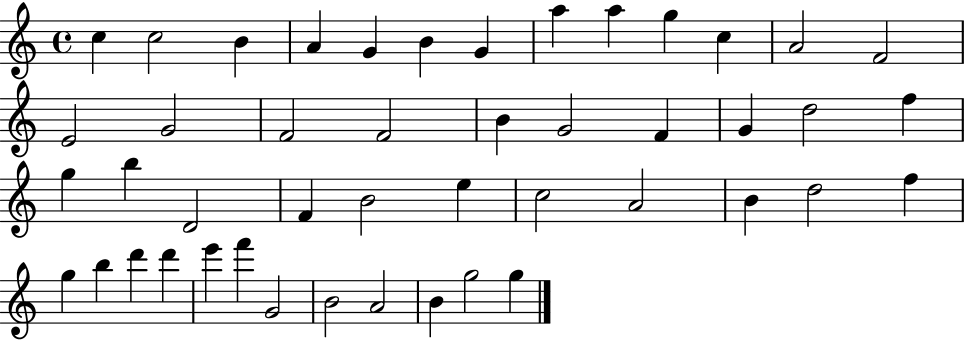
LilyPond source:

{
  \clef treble
  \time 4/4
  \defaultTimeSignature
  \key c \major
  c''4 c''2 b'4 | a'4 g'4 b'4 g'4 | a''4 a''4 g''4 c''4 | a'2 f'2 | \break e'2 g'2 | f'2 f'2 | b'4 g'2 f'4 | g'4 d''2 f''4 | \break g''4 b''4 d'2 | f'4 b'2 e''4 | c''2 a'2 | b'4 d''2 f''4 | \break g''4 b''4 d'''4 d'''4 | e'''4 f'''4 g'2 | b'2 a'2 | b'4 g''2 g''4 | \break \bar "|."
}